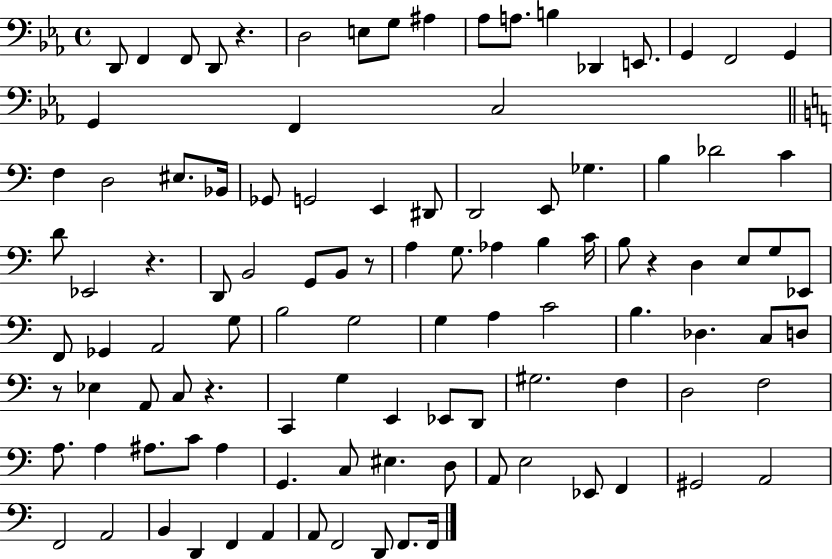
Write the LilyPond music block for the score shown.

{
  \clef bass
  \time 4/4
  \defaultTimeSignature
  \key ees \major
  d,8 f,4 f,8 d,8 r4. | d2 e8 g8 ais4 | aes8 a8. b4 des,4 e,8. | g,4 f,2 g,4 | \break g,4 f,4 c2 | \bar "||" \break \key c \major f4 d2 eis8. bes,16 | ges,8 g,2 e,4 dis,8 | d,2 e,8 ges4. | b4 des'2 c'4 | \break d'8 ees,2 r4. | d,8 b,2 g,8 b,8 r8 | a4 g8. aes4 b4 c'16 | b8 r4 d4 e8 g8 ees,8 | \break f,8 ges,4 a,2 g8 | b2 g2 | g4 a4 c'2 | b4. des4. c8 d8 | \break r8 ees4 a,8 c8 r4. | c,4 g4 e,4 ees,8 d,8 | gis2. f4 | d2 f2 | \break a8. a4 ais8. c'8 ais4 | g,4. c8 eis4. d8 | a,8 e2 ees,8 f,4 | gis,2 a,2 | \break f,2 a,2 | b,4 d,4 f,4 a,4 | a,8 f,2 d,8 f,8. f,16 | \bar "|."
}